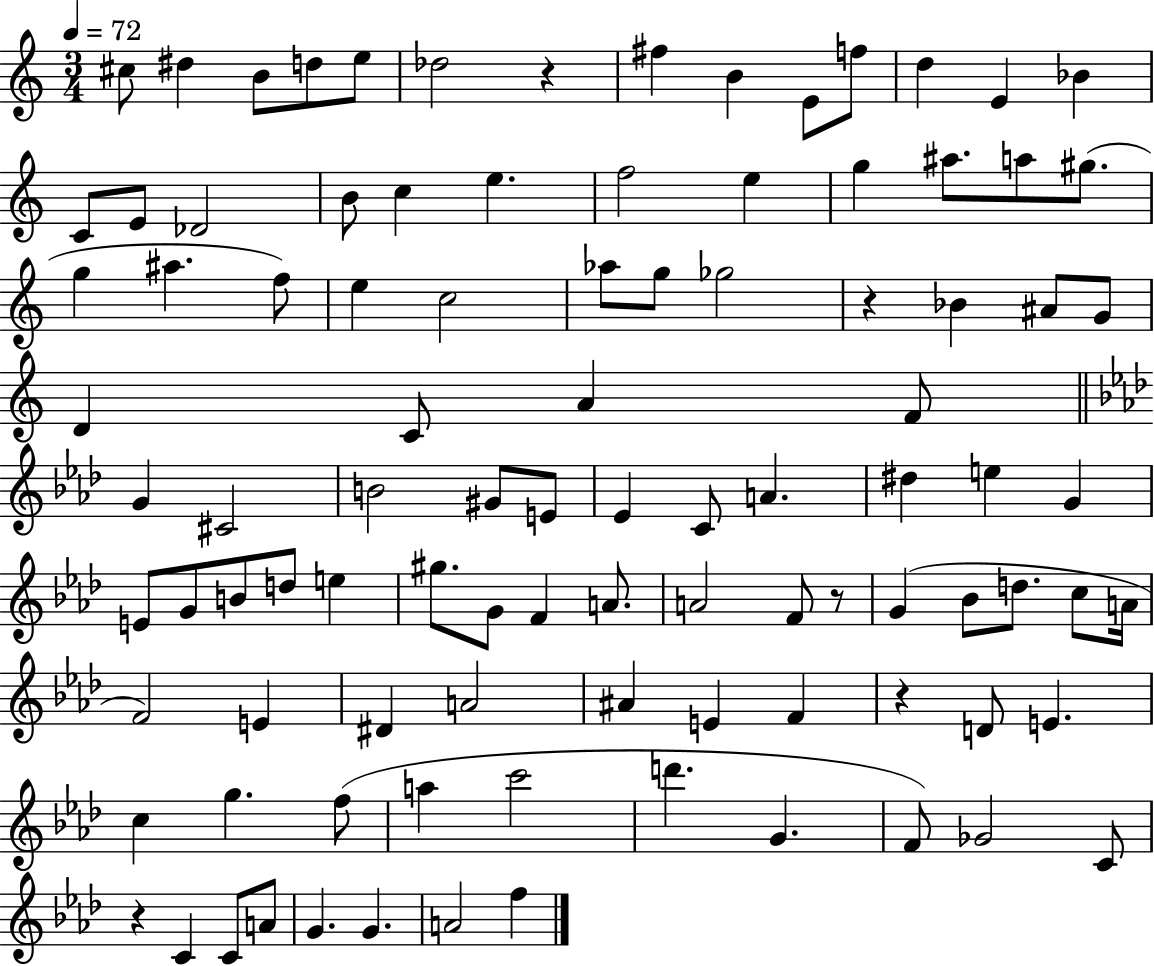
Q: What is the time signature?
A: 3/4